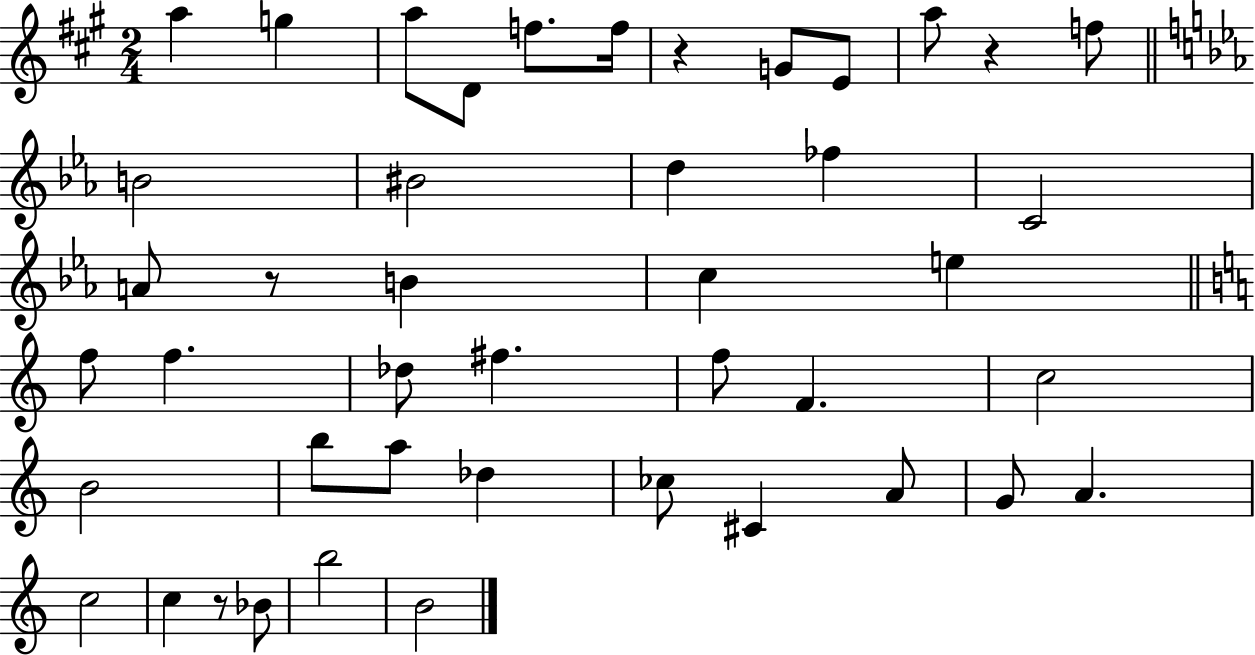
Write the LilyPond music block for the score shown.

{
  \clef treble
  \numericTimeSignature
  \time 2/4
  \key a \major
  a''4 g''4 | a''8 d'8 f''8. f''16 | r4 g'8 e'8 | a''8 r4 f''8 | \break \bar "||" \break \key c \minor b'2 | bis'2 | d''4 fes''4 | c'2 | \break a'8 r8 b'4 | c''4 e''4 | \bar "||" \break \key c \major f''8 f''4. | des''8 fis''4. | f''8 f'4. | c''2 | \break b'2 | b''8 a''8 des''4 | ces''8 cis'4 a'8 | g'8 a'4. | \break c''2 | c''4 r8 bes'8 | b''2 | b'2 | \break \bar "|."
}